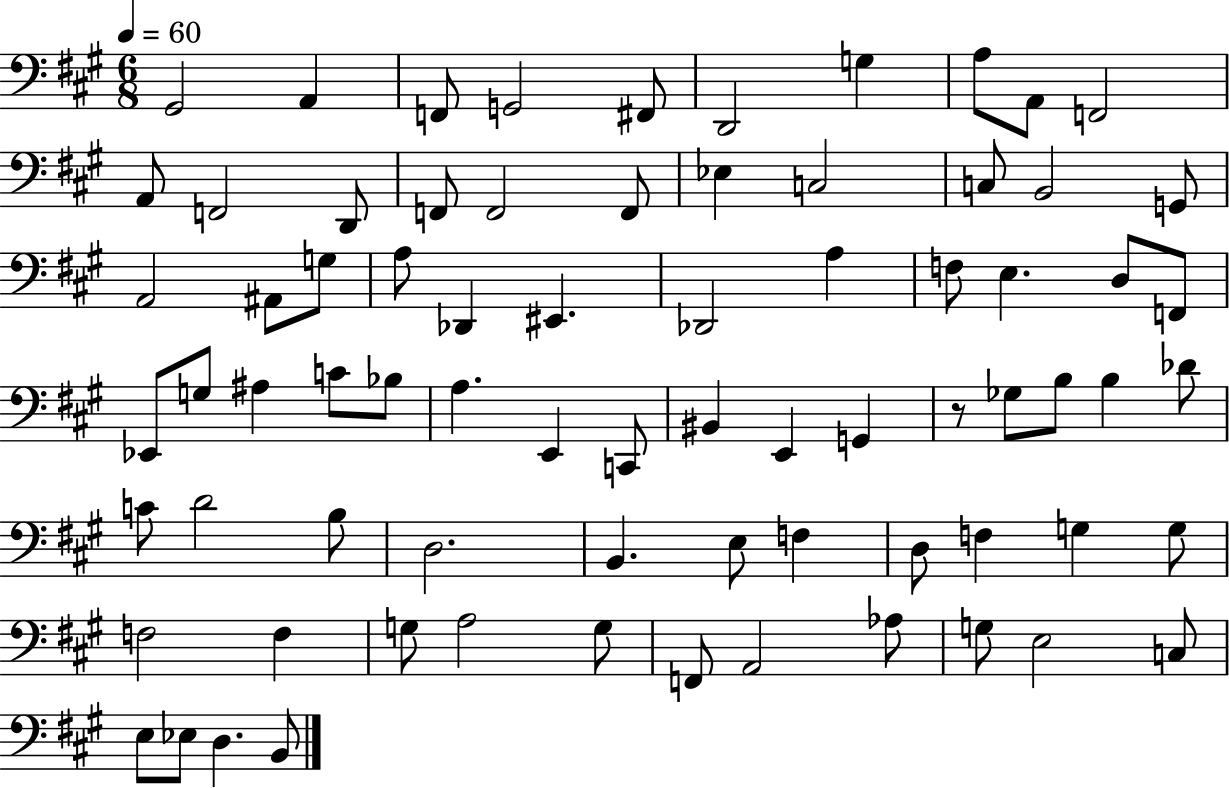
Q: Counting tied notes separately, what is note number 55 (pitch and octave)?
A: F3